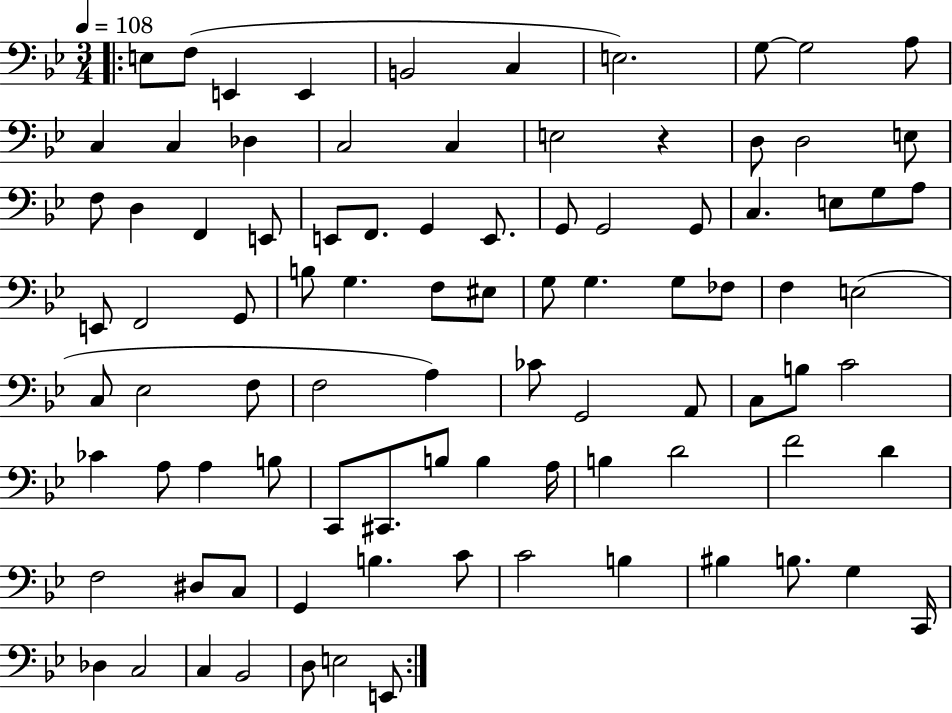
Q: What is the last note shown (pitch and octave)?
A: E2